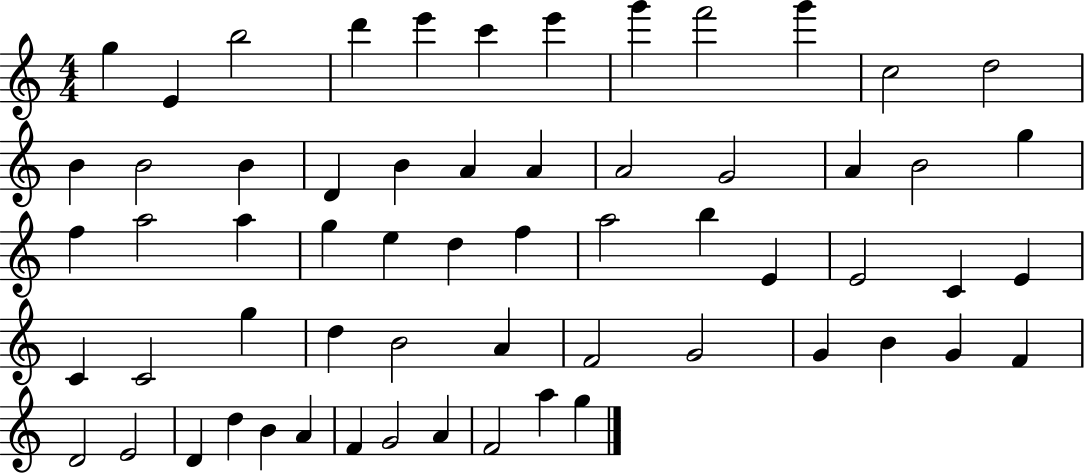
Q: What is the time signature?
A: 4/4